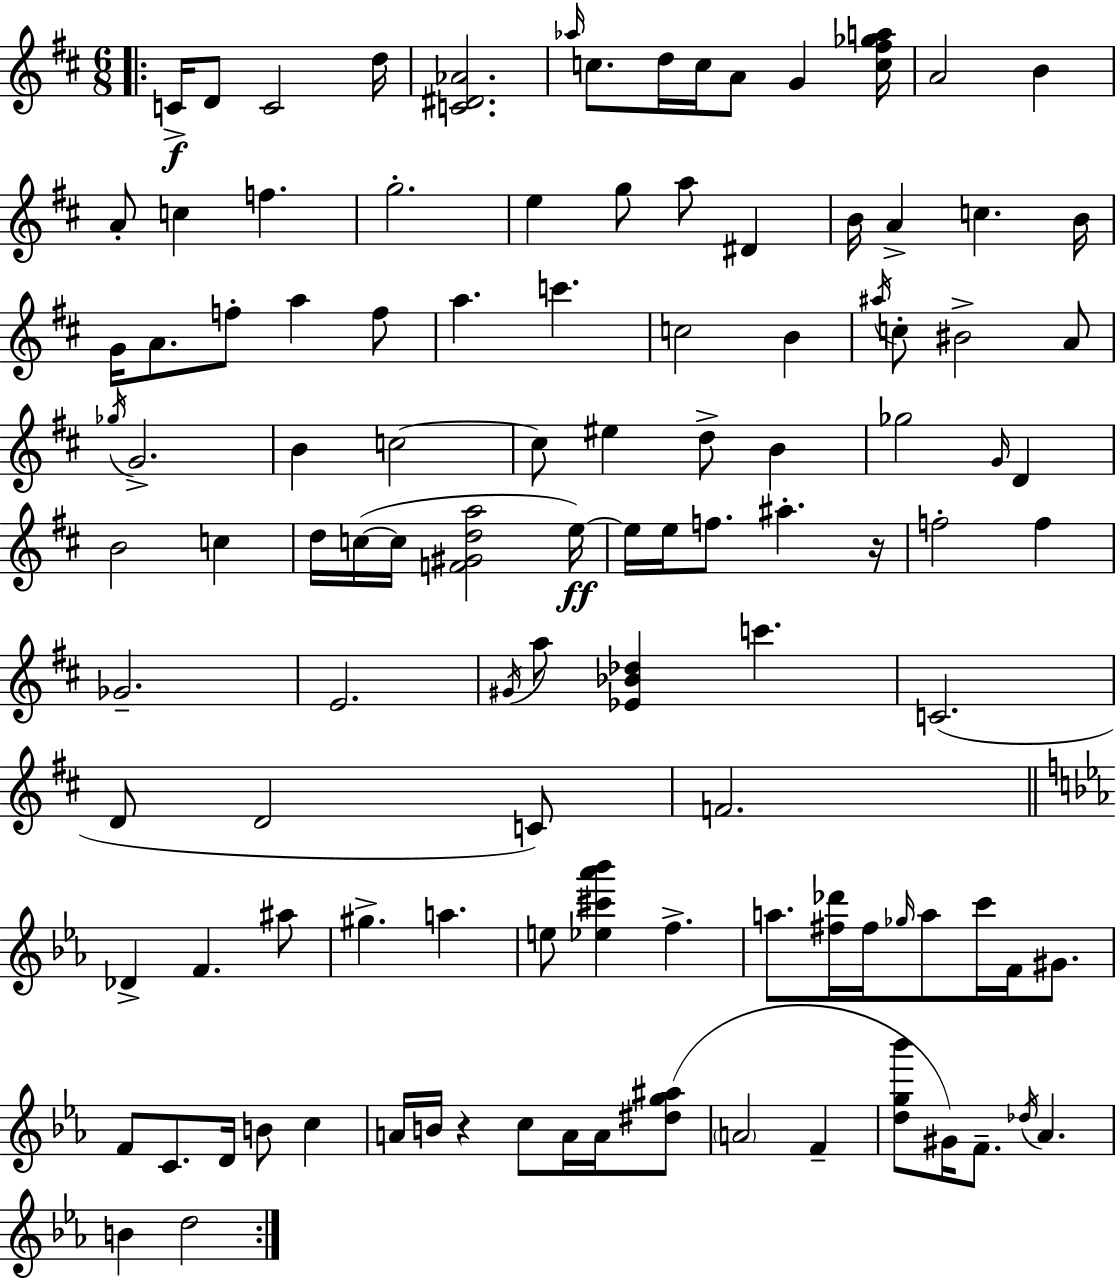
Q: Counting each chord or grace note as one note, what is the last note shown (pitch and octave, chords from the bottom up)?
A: D5